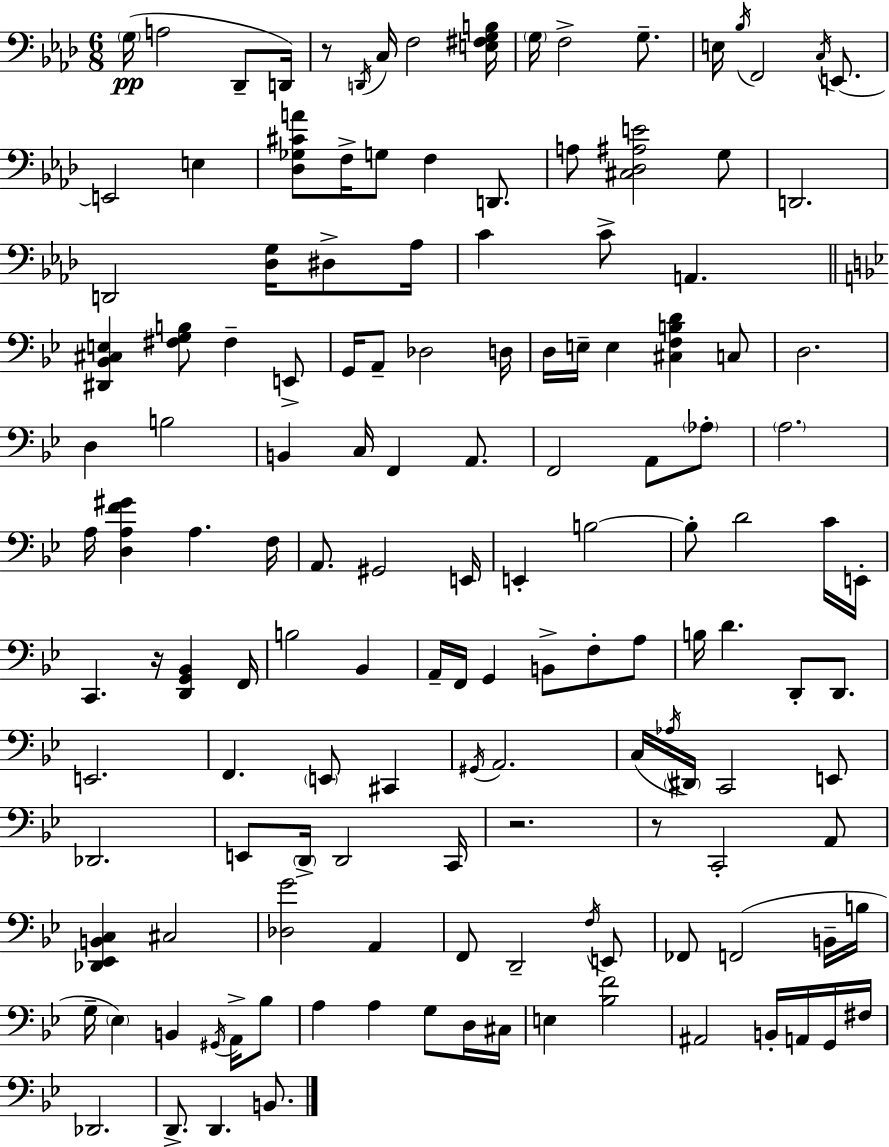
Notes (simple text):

G3/s A3/h Db2/e D2/s R/e {D2/s} C3/s F3/h [E3,F#3,G3,B3]/s G3/s F3/h G3/e. E3/s {Bb3/s} F2/h {C3/s} E2/e. E2/h E3/q [Db3,Gb3,C#4,A4]/e F3/s G3/e F3/q D2/e. A3/e [C#3,Db3,A#3,E4]/h G3/e D2/h. D2/h [Db3,G3]/s D#3/e Ab3/s C4/q C4/e A2/q. [D#2,Bb2,C#3,E3]/q [F#3,G3,B3]/e F#3/q E2/e G2/s A2/e Db3/h D3/s D3/s E3/s E3/q [C#3,F3,B3,D4]/q C3/e D3/h. D3/q B3/h B2/q C3/s F2/q A2/e. F2/h A2/e Ab3/e A3/h. A3/s [D3,A3,F4,G#4]/q A3/q. F3/s A2/e. G#2/h E2/s E2/q B3/h B3/e D4/h C4/s E2/s C2/q. R/s [D2,G2,Bb2]/q F2/s B3/h Bb2/q A2/s F2/s G2/q B2/e F3/e A3/e B3/s D4/q. D2/e D2/e. E2/h. F2/q. E2/e C#2/q {G#2/s} A2/h. C3/s {Ab3/s} D#2/s C2/h E2/e Db2/h. E2/e D2/s D2/h C2/s R/h. R/e C2/h A2/e [Db2,Eb2,B2,C3]/q C#3/h [Db3,G4]/h A2/q F2/e D2/h {F3/s} E2/e Fb2/e F2/h B2/s B3/s G3/s Eb3/q B2/q {G#2/s} A2/s Bb3/e A3/q A3/q G3/e D3/s C#3/s E3/q [Bb3,F4]/h A#2/h B2/s A2/s G2/s F#3/s Db2/h. D2/e. D2/q. B2/e.